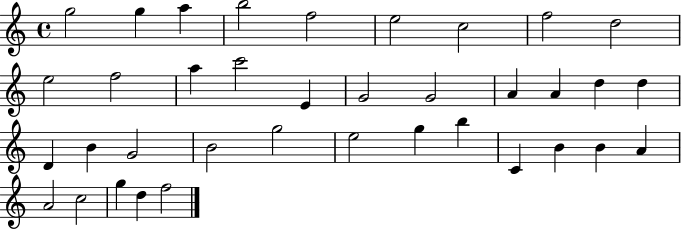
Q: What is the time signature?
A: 4/4